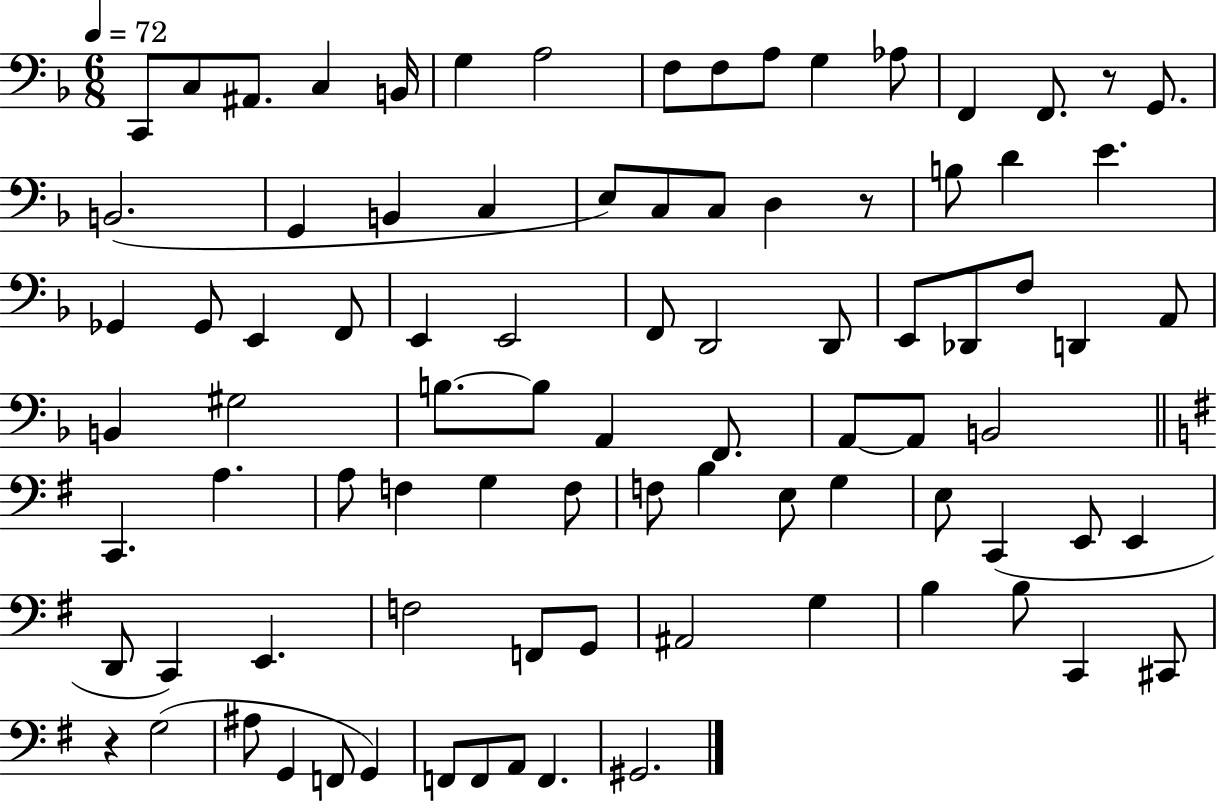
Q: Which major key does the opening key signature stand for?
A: F major